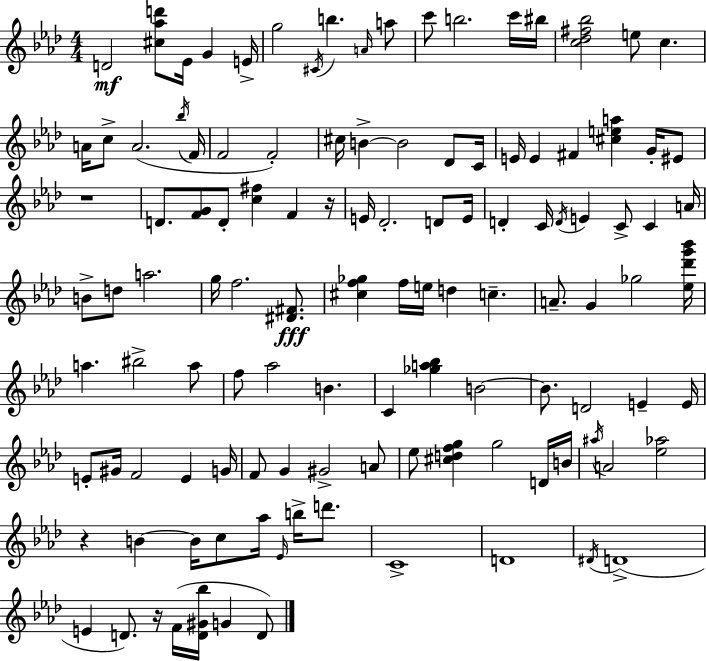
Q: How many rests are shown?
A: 4